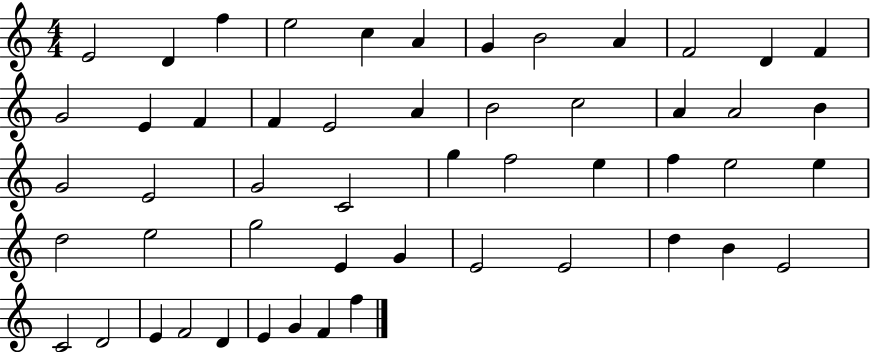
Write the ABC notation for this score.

X:1
T:
M:4/4
L:1/8
K:C
E4 D2 f2 | e4 c2 A2 | G2 B4 A2 | F4 D2 F2 |
G4 E2 F2 | F2 E4 A2 | B4 c4 | A2 A4 B2 |
G4 E4 | G4 C4 | g2 f4 e2 | f2 e4 e2 |
d4 e4 | g4 E2 G2 | E4 E4 | d2 B2 E4 |
C4 D4 | E2 F4 D2 | E2 G2 F2 f2 |]